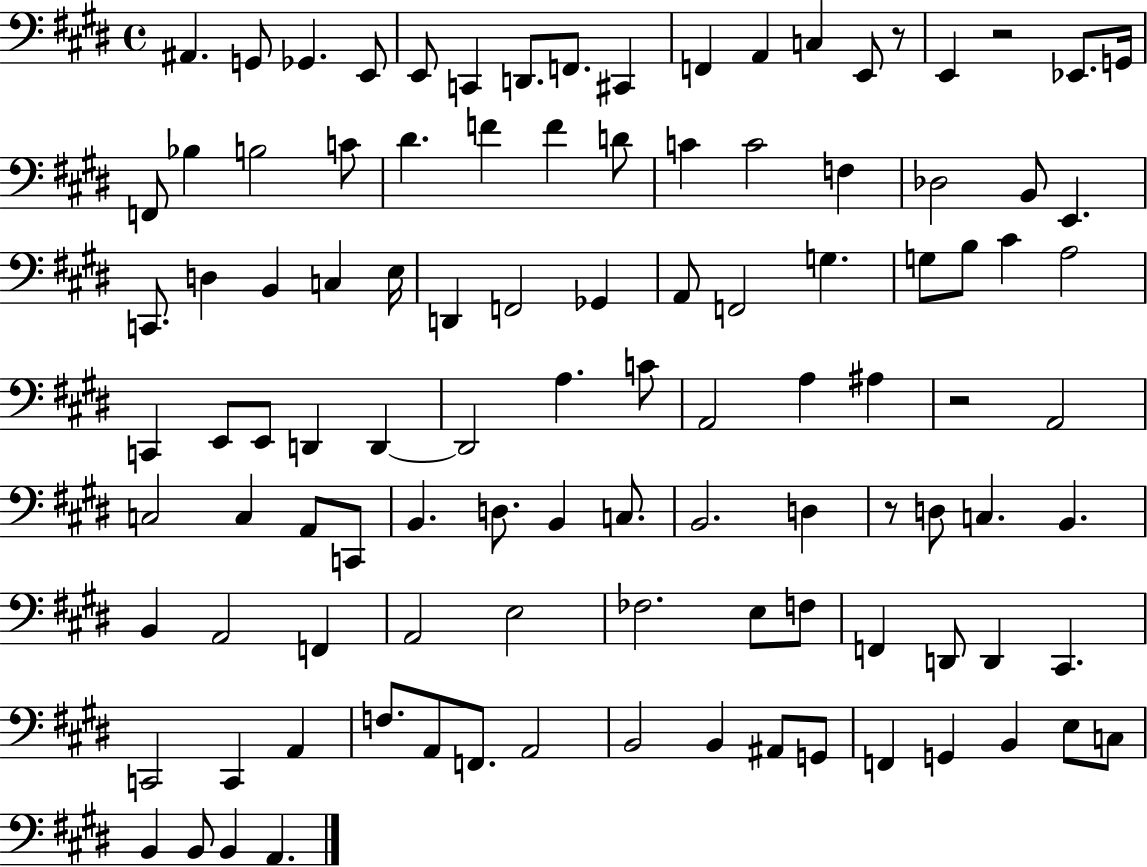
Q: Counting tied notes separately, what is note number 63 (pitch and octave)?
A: D3